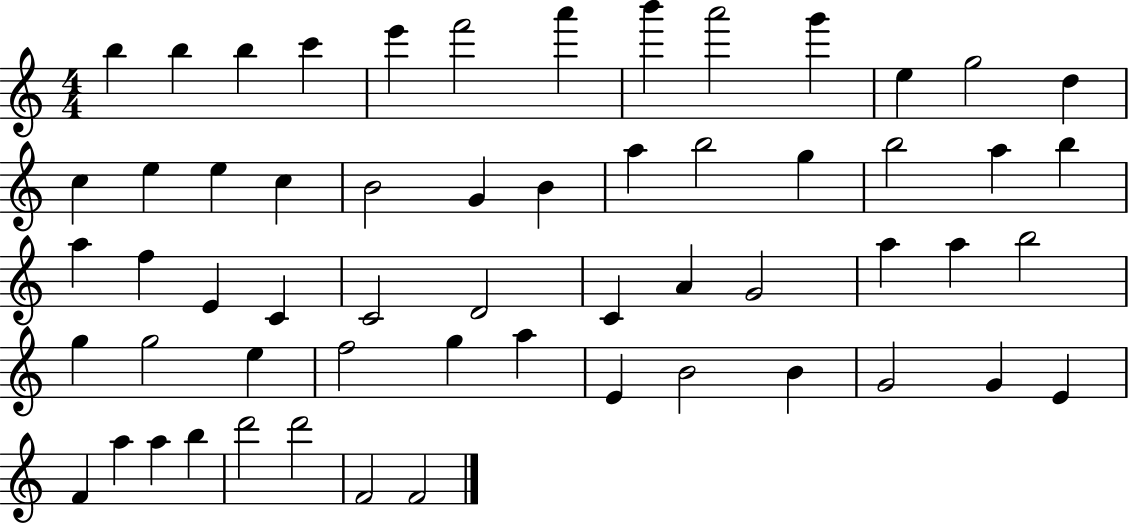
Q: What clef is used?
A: treble